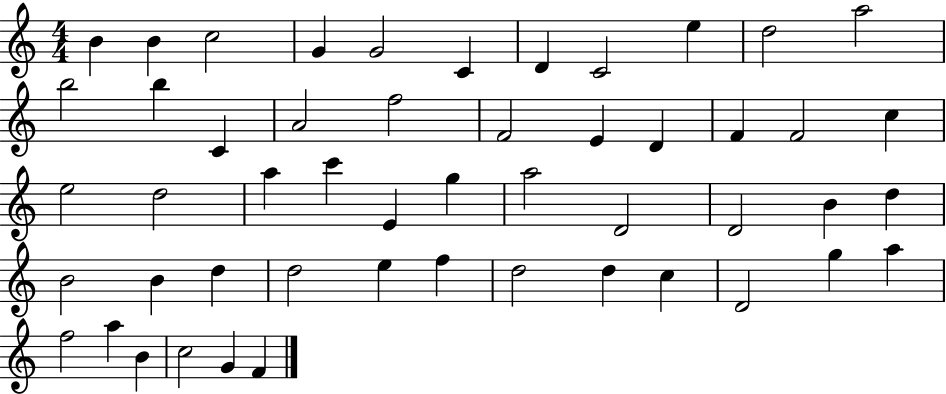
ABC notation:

X:1
T:
M:4/4
L:1/8
K:C
B2 B2 c4 | G2 G4 C2 | D2 C4 e2 | d4 a4 |
b4 b2 C2 | A4 f4 | F4 E2 D2 | F2 F4 c2 |
e4 d4 | a2 c'2 E2 g2 | a4 D4 | D4 B2 d2 |
B4 B2 d2 | d4 e2 f2 | d4 d2 c2 | D4 g2 a2 |
f4 a2 B2 | c4 G2 F2 |]